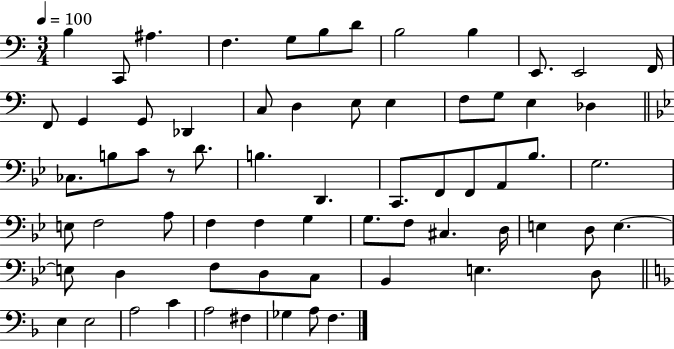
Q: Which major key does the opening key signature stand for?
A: C major